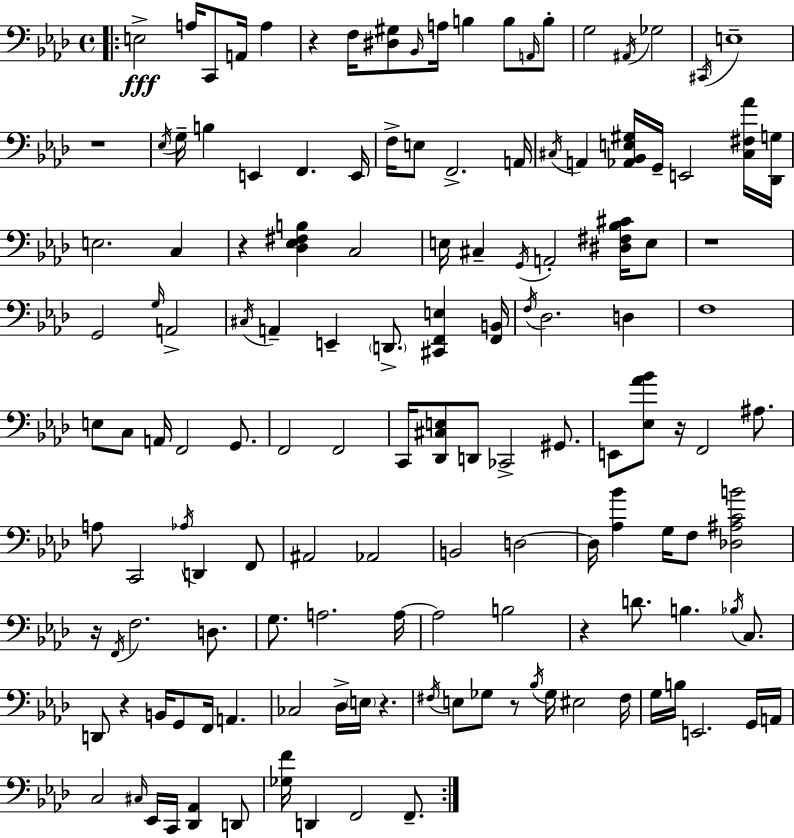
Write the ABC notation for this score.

X:1
T:
M:C
L:1/8
K:Fm clef=bass
|: !fff!!accent!=E,4 =A,/2 C,, =A,,/2 =A,2 | z2 F,/2 [^D,^G,] {B,,/2} =A,/2 =B,2 =B, {=A,,/2} .=B, | G,4 {/^A,,/2} _G,4 | {/^C,,/2} !tenuto!=E,8 |
z8 | {/E,/2} !tenuto!G,/2 =B,2 =E,,2 F,,3 =E,,/2 | !accent!F,/2 =E, !accent!F,,6 =A,,/2 | {/^C,/2} =A,,2 [_A,,B,,=E,^G,]/2 !tenuto!=G,,/2 =E,,4 [^C,^F,_A]/2 [D,,=G,]/2 |
=E,6 C,2 | z2 [D,E,^F,=B,]2 C,4 | =E,/2 !tenuto!^C,2 {/G,,/2} .=A,,4 [^D,^F,B,^C]/2 =E, | z8 |
G,,4 {G,/2} !accent!=A,,4 | {/^C,/2} !tenuto!=A,,2 !tenuto!=E,,2 !accent!=D,,3/2 [^C,,F,,=E,]2 [F,,=B,,]/2 | {/F,/2} D,6 =D,2 | F,8 |
=E, C, =A,,/2 F,,4 G,,3/2 | F,,4 F,,4 | C,,/2 [D,,^C,=E,] =D,, !accent!_C,,4 ^G,,3/2 | =E,, [_E,AB] z/2 F,,4 ^A,3/2 |
=A, C,,4 {/_A,/2} =D,,2 F,, | ^A,,4 _A,,4 | =B,,4 =D,4- | =D,/2 [A,B]2 G,/2 F, [_D,^A,C=B]4 |
z/2 {/F,,/2} F,6 =D,3/2 | G,3/2 =A,6 =A,/2- | =A,4 =B,4 | z2 =D3/2 =B,3 {/_B,/2} C,3/2 |
=D,, z2 =B,,/2 G,, F,,/2 =A,,3 | _C,4 !accent!D,/2 =E,/2 z3 | {/^F,/2} =E, _G, z {/B,/2} _G,/2 ^E,4 ^F,/2 | G,/2 =B,/2 =E,,6 G,,/2 =A,,/2 |
C,4 {^C,/2} E,,/2 =C,,/2 [D,,A,,]2 =D,, | [_G,F]/2 =D,,2 F,,4 !tenuto!F,,3/2 :|